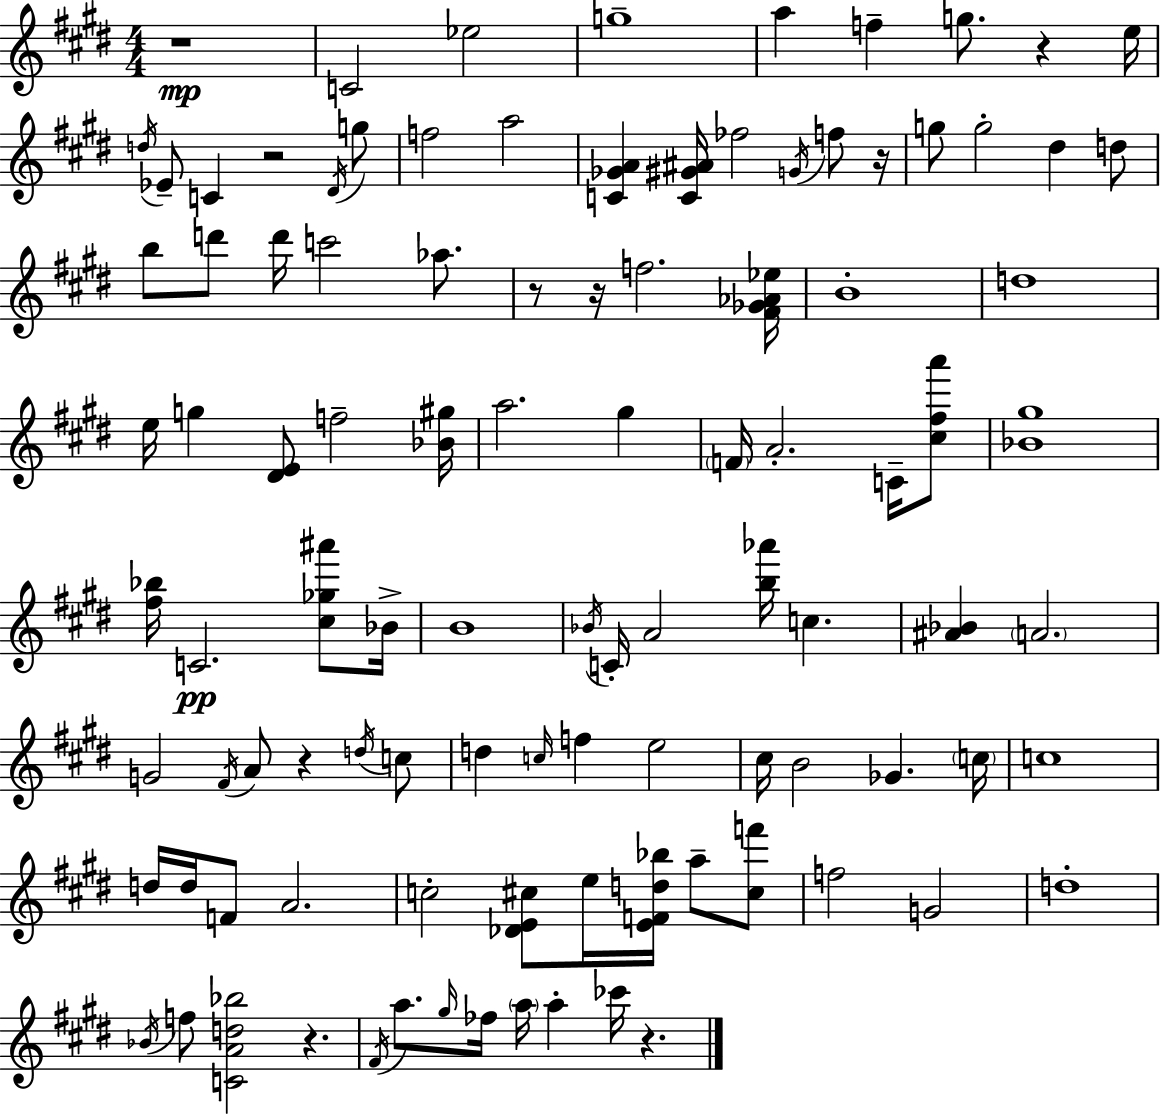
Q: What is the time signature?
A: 4/4